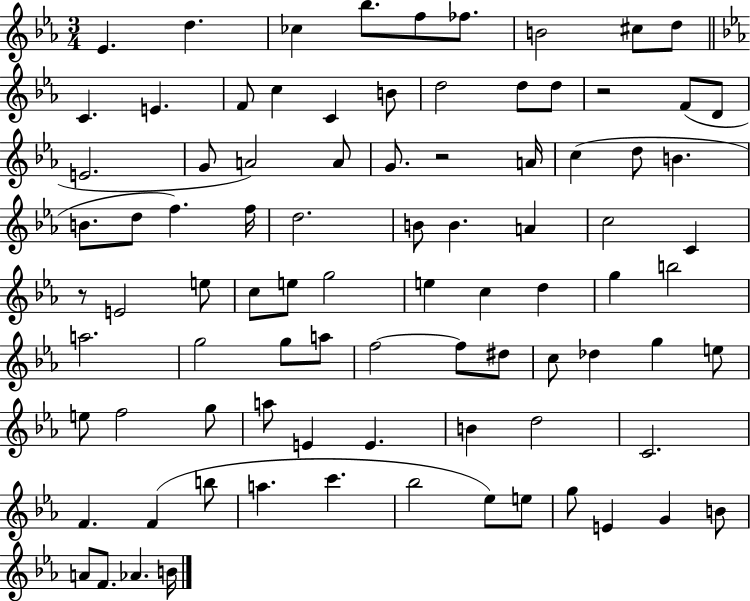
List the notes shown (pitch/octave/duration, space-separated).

Eb4/q. D5/q. Cb5/q Bb5/e. F5/e Fb5/e. B4/h C#5/e D5/e C4/q. E4/q. F4/e C5/q C4/q B4/e D5/h D5/e D5/e R/h F4/e D4/e E4/h. G4/e A4/h A4/e G4/e. R/h A4/s C5/q D5/e B4/q. B4/e. D5/e F5/q. F5/s D5/h. B4/e B4/q. A4/q C5/h C4/q R/e E4/h E5/e C5/e E5/e G5/h E5/q C5/q D5/q G5/q B5/h A5/h. G5/h G5/e A5/e F5/h F5/e D#5/e C5/e Db5/q G5/q E5/e E5/e F5/h G5/e A5/e E4/q E4/q. B4/q D5/h C4/h. F4/q. F4/q B5/e A5/q. C6/q. Bb5/h Eb5/e E5/e G5/e E4/q G4/q B4/e A4/e F4/e. Ab4/q. B4/s